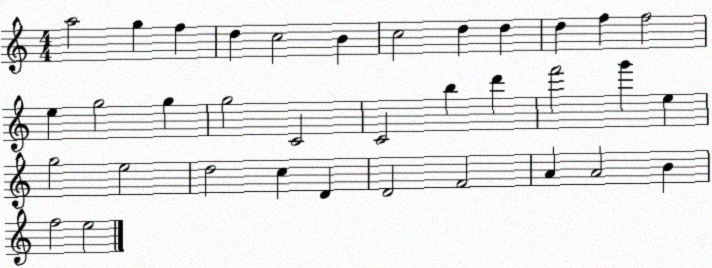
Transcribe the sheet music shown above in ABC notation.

X:1
T:
M:4/4
L:1/8
K:C
a4 g2 f2 | d2 c4 B2 | c4 d2 d2 | d2 f2 f4 |
e2 g4 g2 | g4 C4 | C4 b2 d'2 | f'4 g'2 e2 |
g4 e4 | d4 c2 D2 | D4 F4 | A2 A4 B2 |
f4 e4 |]